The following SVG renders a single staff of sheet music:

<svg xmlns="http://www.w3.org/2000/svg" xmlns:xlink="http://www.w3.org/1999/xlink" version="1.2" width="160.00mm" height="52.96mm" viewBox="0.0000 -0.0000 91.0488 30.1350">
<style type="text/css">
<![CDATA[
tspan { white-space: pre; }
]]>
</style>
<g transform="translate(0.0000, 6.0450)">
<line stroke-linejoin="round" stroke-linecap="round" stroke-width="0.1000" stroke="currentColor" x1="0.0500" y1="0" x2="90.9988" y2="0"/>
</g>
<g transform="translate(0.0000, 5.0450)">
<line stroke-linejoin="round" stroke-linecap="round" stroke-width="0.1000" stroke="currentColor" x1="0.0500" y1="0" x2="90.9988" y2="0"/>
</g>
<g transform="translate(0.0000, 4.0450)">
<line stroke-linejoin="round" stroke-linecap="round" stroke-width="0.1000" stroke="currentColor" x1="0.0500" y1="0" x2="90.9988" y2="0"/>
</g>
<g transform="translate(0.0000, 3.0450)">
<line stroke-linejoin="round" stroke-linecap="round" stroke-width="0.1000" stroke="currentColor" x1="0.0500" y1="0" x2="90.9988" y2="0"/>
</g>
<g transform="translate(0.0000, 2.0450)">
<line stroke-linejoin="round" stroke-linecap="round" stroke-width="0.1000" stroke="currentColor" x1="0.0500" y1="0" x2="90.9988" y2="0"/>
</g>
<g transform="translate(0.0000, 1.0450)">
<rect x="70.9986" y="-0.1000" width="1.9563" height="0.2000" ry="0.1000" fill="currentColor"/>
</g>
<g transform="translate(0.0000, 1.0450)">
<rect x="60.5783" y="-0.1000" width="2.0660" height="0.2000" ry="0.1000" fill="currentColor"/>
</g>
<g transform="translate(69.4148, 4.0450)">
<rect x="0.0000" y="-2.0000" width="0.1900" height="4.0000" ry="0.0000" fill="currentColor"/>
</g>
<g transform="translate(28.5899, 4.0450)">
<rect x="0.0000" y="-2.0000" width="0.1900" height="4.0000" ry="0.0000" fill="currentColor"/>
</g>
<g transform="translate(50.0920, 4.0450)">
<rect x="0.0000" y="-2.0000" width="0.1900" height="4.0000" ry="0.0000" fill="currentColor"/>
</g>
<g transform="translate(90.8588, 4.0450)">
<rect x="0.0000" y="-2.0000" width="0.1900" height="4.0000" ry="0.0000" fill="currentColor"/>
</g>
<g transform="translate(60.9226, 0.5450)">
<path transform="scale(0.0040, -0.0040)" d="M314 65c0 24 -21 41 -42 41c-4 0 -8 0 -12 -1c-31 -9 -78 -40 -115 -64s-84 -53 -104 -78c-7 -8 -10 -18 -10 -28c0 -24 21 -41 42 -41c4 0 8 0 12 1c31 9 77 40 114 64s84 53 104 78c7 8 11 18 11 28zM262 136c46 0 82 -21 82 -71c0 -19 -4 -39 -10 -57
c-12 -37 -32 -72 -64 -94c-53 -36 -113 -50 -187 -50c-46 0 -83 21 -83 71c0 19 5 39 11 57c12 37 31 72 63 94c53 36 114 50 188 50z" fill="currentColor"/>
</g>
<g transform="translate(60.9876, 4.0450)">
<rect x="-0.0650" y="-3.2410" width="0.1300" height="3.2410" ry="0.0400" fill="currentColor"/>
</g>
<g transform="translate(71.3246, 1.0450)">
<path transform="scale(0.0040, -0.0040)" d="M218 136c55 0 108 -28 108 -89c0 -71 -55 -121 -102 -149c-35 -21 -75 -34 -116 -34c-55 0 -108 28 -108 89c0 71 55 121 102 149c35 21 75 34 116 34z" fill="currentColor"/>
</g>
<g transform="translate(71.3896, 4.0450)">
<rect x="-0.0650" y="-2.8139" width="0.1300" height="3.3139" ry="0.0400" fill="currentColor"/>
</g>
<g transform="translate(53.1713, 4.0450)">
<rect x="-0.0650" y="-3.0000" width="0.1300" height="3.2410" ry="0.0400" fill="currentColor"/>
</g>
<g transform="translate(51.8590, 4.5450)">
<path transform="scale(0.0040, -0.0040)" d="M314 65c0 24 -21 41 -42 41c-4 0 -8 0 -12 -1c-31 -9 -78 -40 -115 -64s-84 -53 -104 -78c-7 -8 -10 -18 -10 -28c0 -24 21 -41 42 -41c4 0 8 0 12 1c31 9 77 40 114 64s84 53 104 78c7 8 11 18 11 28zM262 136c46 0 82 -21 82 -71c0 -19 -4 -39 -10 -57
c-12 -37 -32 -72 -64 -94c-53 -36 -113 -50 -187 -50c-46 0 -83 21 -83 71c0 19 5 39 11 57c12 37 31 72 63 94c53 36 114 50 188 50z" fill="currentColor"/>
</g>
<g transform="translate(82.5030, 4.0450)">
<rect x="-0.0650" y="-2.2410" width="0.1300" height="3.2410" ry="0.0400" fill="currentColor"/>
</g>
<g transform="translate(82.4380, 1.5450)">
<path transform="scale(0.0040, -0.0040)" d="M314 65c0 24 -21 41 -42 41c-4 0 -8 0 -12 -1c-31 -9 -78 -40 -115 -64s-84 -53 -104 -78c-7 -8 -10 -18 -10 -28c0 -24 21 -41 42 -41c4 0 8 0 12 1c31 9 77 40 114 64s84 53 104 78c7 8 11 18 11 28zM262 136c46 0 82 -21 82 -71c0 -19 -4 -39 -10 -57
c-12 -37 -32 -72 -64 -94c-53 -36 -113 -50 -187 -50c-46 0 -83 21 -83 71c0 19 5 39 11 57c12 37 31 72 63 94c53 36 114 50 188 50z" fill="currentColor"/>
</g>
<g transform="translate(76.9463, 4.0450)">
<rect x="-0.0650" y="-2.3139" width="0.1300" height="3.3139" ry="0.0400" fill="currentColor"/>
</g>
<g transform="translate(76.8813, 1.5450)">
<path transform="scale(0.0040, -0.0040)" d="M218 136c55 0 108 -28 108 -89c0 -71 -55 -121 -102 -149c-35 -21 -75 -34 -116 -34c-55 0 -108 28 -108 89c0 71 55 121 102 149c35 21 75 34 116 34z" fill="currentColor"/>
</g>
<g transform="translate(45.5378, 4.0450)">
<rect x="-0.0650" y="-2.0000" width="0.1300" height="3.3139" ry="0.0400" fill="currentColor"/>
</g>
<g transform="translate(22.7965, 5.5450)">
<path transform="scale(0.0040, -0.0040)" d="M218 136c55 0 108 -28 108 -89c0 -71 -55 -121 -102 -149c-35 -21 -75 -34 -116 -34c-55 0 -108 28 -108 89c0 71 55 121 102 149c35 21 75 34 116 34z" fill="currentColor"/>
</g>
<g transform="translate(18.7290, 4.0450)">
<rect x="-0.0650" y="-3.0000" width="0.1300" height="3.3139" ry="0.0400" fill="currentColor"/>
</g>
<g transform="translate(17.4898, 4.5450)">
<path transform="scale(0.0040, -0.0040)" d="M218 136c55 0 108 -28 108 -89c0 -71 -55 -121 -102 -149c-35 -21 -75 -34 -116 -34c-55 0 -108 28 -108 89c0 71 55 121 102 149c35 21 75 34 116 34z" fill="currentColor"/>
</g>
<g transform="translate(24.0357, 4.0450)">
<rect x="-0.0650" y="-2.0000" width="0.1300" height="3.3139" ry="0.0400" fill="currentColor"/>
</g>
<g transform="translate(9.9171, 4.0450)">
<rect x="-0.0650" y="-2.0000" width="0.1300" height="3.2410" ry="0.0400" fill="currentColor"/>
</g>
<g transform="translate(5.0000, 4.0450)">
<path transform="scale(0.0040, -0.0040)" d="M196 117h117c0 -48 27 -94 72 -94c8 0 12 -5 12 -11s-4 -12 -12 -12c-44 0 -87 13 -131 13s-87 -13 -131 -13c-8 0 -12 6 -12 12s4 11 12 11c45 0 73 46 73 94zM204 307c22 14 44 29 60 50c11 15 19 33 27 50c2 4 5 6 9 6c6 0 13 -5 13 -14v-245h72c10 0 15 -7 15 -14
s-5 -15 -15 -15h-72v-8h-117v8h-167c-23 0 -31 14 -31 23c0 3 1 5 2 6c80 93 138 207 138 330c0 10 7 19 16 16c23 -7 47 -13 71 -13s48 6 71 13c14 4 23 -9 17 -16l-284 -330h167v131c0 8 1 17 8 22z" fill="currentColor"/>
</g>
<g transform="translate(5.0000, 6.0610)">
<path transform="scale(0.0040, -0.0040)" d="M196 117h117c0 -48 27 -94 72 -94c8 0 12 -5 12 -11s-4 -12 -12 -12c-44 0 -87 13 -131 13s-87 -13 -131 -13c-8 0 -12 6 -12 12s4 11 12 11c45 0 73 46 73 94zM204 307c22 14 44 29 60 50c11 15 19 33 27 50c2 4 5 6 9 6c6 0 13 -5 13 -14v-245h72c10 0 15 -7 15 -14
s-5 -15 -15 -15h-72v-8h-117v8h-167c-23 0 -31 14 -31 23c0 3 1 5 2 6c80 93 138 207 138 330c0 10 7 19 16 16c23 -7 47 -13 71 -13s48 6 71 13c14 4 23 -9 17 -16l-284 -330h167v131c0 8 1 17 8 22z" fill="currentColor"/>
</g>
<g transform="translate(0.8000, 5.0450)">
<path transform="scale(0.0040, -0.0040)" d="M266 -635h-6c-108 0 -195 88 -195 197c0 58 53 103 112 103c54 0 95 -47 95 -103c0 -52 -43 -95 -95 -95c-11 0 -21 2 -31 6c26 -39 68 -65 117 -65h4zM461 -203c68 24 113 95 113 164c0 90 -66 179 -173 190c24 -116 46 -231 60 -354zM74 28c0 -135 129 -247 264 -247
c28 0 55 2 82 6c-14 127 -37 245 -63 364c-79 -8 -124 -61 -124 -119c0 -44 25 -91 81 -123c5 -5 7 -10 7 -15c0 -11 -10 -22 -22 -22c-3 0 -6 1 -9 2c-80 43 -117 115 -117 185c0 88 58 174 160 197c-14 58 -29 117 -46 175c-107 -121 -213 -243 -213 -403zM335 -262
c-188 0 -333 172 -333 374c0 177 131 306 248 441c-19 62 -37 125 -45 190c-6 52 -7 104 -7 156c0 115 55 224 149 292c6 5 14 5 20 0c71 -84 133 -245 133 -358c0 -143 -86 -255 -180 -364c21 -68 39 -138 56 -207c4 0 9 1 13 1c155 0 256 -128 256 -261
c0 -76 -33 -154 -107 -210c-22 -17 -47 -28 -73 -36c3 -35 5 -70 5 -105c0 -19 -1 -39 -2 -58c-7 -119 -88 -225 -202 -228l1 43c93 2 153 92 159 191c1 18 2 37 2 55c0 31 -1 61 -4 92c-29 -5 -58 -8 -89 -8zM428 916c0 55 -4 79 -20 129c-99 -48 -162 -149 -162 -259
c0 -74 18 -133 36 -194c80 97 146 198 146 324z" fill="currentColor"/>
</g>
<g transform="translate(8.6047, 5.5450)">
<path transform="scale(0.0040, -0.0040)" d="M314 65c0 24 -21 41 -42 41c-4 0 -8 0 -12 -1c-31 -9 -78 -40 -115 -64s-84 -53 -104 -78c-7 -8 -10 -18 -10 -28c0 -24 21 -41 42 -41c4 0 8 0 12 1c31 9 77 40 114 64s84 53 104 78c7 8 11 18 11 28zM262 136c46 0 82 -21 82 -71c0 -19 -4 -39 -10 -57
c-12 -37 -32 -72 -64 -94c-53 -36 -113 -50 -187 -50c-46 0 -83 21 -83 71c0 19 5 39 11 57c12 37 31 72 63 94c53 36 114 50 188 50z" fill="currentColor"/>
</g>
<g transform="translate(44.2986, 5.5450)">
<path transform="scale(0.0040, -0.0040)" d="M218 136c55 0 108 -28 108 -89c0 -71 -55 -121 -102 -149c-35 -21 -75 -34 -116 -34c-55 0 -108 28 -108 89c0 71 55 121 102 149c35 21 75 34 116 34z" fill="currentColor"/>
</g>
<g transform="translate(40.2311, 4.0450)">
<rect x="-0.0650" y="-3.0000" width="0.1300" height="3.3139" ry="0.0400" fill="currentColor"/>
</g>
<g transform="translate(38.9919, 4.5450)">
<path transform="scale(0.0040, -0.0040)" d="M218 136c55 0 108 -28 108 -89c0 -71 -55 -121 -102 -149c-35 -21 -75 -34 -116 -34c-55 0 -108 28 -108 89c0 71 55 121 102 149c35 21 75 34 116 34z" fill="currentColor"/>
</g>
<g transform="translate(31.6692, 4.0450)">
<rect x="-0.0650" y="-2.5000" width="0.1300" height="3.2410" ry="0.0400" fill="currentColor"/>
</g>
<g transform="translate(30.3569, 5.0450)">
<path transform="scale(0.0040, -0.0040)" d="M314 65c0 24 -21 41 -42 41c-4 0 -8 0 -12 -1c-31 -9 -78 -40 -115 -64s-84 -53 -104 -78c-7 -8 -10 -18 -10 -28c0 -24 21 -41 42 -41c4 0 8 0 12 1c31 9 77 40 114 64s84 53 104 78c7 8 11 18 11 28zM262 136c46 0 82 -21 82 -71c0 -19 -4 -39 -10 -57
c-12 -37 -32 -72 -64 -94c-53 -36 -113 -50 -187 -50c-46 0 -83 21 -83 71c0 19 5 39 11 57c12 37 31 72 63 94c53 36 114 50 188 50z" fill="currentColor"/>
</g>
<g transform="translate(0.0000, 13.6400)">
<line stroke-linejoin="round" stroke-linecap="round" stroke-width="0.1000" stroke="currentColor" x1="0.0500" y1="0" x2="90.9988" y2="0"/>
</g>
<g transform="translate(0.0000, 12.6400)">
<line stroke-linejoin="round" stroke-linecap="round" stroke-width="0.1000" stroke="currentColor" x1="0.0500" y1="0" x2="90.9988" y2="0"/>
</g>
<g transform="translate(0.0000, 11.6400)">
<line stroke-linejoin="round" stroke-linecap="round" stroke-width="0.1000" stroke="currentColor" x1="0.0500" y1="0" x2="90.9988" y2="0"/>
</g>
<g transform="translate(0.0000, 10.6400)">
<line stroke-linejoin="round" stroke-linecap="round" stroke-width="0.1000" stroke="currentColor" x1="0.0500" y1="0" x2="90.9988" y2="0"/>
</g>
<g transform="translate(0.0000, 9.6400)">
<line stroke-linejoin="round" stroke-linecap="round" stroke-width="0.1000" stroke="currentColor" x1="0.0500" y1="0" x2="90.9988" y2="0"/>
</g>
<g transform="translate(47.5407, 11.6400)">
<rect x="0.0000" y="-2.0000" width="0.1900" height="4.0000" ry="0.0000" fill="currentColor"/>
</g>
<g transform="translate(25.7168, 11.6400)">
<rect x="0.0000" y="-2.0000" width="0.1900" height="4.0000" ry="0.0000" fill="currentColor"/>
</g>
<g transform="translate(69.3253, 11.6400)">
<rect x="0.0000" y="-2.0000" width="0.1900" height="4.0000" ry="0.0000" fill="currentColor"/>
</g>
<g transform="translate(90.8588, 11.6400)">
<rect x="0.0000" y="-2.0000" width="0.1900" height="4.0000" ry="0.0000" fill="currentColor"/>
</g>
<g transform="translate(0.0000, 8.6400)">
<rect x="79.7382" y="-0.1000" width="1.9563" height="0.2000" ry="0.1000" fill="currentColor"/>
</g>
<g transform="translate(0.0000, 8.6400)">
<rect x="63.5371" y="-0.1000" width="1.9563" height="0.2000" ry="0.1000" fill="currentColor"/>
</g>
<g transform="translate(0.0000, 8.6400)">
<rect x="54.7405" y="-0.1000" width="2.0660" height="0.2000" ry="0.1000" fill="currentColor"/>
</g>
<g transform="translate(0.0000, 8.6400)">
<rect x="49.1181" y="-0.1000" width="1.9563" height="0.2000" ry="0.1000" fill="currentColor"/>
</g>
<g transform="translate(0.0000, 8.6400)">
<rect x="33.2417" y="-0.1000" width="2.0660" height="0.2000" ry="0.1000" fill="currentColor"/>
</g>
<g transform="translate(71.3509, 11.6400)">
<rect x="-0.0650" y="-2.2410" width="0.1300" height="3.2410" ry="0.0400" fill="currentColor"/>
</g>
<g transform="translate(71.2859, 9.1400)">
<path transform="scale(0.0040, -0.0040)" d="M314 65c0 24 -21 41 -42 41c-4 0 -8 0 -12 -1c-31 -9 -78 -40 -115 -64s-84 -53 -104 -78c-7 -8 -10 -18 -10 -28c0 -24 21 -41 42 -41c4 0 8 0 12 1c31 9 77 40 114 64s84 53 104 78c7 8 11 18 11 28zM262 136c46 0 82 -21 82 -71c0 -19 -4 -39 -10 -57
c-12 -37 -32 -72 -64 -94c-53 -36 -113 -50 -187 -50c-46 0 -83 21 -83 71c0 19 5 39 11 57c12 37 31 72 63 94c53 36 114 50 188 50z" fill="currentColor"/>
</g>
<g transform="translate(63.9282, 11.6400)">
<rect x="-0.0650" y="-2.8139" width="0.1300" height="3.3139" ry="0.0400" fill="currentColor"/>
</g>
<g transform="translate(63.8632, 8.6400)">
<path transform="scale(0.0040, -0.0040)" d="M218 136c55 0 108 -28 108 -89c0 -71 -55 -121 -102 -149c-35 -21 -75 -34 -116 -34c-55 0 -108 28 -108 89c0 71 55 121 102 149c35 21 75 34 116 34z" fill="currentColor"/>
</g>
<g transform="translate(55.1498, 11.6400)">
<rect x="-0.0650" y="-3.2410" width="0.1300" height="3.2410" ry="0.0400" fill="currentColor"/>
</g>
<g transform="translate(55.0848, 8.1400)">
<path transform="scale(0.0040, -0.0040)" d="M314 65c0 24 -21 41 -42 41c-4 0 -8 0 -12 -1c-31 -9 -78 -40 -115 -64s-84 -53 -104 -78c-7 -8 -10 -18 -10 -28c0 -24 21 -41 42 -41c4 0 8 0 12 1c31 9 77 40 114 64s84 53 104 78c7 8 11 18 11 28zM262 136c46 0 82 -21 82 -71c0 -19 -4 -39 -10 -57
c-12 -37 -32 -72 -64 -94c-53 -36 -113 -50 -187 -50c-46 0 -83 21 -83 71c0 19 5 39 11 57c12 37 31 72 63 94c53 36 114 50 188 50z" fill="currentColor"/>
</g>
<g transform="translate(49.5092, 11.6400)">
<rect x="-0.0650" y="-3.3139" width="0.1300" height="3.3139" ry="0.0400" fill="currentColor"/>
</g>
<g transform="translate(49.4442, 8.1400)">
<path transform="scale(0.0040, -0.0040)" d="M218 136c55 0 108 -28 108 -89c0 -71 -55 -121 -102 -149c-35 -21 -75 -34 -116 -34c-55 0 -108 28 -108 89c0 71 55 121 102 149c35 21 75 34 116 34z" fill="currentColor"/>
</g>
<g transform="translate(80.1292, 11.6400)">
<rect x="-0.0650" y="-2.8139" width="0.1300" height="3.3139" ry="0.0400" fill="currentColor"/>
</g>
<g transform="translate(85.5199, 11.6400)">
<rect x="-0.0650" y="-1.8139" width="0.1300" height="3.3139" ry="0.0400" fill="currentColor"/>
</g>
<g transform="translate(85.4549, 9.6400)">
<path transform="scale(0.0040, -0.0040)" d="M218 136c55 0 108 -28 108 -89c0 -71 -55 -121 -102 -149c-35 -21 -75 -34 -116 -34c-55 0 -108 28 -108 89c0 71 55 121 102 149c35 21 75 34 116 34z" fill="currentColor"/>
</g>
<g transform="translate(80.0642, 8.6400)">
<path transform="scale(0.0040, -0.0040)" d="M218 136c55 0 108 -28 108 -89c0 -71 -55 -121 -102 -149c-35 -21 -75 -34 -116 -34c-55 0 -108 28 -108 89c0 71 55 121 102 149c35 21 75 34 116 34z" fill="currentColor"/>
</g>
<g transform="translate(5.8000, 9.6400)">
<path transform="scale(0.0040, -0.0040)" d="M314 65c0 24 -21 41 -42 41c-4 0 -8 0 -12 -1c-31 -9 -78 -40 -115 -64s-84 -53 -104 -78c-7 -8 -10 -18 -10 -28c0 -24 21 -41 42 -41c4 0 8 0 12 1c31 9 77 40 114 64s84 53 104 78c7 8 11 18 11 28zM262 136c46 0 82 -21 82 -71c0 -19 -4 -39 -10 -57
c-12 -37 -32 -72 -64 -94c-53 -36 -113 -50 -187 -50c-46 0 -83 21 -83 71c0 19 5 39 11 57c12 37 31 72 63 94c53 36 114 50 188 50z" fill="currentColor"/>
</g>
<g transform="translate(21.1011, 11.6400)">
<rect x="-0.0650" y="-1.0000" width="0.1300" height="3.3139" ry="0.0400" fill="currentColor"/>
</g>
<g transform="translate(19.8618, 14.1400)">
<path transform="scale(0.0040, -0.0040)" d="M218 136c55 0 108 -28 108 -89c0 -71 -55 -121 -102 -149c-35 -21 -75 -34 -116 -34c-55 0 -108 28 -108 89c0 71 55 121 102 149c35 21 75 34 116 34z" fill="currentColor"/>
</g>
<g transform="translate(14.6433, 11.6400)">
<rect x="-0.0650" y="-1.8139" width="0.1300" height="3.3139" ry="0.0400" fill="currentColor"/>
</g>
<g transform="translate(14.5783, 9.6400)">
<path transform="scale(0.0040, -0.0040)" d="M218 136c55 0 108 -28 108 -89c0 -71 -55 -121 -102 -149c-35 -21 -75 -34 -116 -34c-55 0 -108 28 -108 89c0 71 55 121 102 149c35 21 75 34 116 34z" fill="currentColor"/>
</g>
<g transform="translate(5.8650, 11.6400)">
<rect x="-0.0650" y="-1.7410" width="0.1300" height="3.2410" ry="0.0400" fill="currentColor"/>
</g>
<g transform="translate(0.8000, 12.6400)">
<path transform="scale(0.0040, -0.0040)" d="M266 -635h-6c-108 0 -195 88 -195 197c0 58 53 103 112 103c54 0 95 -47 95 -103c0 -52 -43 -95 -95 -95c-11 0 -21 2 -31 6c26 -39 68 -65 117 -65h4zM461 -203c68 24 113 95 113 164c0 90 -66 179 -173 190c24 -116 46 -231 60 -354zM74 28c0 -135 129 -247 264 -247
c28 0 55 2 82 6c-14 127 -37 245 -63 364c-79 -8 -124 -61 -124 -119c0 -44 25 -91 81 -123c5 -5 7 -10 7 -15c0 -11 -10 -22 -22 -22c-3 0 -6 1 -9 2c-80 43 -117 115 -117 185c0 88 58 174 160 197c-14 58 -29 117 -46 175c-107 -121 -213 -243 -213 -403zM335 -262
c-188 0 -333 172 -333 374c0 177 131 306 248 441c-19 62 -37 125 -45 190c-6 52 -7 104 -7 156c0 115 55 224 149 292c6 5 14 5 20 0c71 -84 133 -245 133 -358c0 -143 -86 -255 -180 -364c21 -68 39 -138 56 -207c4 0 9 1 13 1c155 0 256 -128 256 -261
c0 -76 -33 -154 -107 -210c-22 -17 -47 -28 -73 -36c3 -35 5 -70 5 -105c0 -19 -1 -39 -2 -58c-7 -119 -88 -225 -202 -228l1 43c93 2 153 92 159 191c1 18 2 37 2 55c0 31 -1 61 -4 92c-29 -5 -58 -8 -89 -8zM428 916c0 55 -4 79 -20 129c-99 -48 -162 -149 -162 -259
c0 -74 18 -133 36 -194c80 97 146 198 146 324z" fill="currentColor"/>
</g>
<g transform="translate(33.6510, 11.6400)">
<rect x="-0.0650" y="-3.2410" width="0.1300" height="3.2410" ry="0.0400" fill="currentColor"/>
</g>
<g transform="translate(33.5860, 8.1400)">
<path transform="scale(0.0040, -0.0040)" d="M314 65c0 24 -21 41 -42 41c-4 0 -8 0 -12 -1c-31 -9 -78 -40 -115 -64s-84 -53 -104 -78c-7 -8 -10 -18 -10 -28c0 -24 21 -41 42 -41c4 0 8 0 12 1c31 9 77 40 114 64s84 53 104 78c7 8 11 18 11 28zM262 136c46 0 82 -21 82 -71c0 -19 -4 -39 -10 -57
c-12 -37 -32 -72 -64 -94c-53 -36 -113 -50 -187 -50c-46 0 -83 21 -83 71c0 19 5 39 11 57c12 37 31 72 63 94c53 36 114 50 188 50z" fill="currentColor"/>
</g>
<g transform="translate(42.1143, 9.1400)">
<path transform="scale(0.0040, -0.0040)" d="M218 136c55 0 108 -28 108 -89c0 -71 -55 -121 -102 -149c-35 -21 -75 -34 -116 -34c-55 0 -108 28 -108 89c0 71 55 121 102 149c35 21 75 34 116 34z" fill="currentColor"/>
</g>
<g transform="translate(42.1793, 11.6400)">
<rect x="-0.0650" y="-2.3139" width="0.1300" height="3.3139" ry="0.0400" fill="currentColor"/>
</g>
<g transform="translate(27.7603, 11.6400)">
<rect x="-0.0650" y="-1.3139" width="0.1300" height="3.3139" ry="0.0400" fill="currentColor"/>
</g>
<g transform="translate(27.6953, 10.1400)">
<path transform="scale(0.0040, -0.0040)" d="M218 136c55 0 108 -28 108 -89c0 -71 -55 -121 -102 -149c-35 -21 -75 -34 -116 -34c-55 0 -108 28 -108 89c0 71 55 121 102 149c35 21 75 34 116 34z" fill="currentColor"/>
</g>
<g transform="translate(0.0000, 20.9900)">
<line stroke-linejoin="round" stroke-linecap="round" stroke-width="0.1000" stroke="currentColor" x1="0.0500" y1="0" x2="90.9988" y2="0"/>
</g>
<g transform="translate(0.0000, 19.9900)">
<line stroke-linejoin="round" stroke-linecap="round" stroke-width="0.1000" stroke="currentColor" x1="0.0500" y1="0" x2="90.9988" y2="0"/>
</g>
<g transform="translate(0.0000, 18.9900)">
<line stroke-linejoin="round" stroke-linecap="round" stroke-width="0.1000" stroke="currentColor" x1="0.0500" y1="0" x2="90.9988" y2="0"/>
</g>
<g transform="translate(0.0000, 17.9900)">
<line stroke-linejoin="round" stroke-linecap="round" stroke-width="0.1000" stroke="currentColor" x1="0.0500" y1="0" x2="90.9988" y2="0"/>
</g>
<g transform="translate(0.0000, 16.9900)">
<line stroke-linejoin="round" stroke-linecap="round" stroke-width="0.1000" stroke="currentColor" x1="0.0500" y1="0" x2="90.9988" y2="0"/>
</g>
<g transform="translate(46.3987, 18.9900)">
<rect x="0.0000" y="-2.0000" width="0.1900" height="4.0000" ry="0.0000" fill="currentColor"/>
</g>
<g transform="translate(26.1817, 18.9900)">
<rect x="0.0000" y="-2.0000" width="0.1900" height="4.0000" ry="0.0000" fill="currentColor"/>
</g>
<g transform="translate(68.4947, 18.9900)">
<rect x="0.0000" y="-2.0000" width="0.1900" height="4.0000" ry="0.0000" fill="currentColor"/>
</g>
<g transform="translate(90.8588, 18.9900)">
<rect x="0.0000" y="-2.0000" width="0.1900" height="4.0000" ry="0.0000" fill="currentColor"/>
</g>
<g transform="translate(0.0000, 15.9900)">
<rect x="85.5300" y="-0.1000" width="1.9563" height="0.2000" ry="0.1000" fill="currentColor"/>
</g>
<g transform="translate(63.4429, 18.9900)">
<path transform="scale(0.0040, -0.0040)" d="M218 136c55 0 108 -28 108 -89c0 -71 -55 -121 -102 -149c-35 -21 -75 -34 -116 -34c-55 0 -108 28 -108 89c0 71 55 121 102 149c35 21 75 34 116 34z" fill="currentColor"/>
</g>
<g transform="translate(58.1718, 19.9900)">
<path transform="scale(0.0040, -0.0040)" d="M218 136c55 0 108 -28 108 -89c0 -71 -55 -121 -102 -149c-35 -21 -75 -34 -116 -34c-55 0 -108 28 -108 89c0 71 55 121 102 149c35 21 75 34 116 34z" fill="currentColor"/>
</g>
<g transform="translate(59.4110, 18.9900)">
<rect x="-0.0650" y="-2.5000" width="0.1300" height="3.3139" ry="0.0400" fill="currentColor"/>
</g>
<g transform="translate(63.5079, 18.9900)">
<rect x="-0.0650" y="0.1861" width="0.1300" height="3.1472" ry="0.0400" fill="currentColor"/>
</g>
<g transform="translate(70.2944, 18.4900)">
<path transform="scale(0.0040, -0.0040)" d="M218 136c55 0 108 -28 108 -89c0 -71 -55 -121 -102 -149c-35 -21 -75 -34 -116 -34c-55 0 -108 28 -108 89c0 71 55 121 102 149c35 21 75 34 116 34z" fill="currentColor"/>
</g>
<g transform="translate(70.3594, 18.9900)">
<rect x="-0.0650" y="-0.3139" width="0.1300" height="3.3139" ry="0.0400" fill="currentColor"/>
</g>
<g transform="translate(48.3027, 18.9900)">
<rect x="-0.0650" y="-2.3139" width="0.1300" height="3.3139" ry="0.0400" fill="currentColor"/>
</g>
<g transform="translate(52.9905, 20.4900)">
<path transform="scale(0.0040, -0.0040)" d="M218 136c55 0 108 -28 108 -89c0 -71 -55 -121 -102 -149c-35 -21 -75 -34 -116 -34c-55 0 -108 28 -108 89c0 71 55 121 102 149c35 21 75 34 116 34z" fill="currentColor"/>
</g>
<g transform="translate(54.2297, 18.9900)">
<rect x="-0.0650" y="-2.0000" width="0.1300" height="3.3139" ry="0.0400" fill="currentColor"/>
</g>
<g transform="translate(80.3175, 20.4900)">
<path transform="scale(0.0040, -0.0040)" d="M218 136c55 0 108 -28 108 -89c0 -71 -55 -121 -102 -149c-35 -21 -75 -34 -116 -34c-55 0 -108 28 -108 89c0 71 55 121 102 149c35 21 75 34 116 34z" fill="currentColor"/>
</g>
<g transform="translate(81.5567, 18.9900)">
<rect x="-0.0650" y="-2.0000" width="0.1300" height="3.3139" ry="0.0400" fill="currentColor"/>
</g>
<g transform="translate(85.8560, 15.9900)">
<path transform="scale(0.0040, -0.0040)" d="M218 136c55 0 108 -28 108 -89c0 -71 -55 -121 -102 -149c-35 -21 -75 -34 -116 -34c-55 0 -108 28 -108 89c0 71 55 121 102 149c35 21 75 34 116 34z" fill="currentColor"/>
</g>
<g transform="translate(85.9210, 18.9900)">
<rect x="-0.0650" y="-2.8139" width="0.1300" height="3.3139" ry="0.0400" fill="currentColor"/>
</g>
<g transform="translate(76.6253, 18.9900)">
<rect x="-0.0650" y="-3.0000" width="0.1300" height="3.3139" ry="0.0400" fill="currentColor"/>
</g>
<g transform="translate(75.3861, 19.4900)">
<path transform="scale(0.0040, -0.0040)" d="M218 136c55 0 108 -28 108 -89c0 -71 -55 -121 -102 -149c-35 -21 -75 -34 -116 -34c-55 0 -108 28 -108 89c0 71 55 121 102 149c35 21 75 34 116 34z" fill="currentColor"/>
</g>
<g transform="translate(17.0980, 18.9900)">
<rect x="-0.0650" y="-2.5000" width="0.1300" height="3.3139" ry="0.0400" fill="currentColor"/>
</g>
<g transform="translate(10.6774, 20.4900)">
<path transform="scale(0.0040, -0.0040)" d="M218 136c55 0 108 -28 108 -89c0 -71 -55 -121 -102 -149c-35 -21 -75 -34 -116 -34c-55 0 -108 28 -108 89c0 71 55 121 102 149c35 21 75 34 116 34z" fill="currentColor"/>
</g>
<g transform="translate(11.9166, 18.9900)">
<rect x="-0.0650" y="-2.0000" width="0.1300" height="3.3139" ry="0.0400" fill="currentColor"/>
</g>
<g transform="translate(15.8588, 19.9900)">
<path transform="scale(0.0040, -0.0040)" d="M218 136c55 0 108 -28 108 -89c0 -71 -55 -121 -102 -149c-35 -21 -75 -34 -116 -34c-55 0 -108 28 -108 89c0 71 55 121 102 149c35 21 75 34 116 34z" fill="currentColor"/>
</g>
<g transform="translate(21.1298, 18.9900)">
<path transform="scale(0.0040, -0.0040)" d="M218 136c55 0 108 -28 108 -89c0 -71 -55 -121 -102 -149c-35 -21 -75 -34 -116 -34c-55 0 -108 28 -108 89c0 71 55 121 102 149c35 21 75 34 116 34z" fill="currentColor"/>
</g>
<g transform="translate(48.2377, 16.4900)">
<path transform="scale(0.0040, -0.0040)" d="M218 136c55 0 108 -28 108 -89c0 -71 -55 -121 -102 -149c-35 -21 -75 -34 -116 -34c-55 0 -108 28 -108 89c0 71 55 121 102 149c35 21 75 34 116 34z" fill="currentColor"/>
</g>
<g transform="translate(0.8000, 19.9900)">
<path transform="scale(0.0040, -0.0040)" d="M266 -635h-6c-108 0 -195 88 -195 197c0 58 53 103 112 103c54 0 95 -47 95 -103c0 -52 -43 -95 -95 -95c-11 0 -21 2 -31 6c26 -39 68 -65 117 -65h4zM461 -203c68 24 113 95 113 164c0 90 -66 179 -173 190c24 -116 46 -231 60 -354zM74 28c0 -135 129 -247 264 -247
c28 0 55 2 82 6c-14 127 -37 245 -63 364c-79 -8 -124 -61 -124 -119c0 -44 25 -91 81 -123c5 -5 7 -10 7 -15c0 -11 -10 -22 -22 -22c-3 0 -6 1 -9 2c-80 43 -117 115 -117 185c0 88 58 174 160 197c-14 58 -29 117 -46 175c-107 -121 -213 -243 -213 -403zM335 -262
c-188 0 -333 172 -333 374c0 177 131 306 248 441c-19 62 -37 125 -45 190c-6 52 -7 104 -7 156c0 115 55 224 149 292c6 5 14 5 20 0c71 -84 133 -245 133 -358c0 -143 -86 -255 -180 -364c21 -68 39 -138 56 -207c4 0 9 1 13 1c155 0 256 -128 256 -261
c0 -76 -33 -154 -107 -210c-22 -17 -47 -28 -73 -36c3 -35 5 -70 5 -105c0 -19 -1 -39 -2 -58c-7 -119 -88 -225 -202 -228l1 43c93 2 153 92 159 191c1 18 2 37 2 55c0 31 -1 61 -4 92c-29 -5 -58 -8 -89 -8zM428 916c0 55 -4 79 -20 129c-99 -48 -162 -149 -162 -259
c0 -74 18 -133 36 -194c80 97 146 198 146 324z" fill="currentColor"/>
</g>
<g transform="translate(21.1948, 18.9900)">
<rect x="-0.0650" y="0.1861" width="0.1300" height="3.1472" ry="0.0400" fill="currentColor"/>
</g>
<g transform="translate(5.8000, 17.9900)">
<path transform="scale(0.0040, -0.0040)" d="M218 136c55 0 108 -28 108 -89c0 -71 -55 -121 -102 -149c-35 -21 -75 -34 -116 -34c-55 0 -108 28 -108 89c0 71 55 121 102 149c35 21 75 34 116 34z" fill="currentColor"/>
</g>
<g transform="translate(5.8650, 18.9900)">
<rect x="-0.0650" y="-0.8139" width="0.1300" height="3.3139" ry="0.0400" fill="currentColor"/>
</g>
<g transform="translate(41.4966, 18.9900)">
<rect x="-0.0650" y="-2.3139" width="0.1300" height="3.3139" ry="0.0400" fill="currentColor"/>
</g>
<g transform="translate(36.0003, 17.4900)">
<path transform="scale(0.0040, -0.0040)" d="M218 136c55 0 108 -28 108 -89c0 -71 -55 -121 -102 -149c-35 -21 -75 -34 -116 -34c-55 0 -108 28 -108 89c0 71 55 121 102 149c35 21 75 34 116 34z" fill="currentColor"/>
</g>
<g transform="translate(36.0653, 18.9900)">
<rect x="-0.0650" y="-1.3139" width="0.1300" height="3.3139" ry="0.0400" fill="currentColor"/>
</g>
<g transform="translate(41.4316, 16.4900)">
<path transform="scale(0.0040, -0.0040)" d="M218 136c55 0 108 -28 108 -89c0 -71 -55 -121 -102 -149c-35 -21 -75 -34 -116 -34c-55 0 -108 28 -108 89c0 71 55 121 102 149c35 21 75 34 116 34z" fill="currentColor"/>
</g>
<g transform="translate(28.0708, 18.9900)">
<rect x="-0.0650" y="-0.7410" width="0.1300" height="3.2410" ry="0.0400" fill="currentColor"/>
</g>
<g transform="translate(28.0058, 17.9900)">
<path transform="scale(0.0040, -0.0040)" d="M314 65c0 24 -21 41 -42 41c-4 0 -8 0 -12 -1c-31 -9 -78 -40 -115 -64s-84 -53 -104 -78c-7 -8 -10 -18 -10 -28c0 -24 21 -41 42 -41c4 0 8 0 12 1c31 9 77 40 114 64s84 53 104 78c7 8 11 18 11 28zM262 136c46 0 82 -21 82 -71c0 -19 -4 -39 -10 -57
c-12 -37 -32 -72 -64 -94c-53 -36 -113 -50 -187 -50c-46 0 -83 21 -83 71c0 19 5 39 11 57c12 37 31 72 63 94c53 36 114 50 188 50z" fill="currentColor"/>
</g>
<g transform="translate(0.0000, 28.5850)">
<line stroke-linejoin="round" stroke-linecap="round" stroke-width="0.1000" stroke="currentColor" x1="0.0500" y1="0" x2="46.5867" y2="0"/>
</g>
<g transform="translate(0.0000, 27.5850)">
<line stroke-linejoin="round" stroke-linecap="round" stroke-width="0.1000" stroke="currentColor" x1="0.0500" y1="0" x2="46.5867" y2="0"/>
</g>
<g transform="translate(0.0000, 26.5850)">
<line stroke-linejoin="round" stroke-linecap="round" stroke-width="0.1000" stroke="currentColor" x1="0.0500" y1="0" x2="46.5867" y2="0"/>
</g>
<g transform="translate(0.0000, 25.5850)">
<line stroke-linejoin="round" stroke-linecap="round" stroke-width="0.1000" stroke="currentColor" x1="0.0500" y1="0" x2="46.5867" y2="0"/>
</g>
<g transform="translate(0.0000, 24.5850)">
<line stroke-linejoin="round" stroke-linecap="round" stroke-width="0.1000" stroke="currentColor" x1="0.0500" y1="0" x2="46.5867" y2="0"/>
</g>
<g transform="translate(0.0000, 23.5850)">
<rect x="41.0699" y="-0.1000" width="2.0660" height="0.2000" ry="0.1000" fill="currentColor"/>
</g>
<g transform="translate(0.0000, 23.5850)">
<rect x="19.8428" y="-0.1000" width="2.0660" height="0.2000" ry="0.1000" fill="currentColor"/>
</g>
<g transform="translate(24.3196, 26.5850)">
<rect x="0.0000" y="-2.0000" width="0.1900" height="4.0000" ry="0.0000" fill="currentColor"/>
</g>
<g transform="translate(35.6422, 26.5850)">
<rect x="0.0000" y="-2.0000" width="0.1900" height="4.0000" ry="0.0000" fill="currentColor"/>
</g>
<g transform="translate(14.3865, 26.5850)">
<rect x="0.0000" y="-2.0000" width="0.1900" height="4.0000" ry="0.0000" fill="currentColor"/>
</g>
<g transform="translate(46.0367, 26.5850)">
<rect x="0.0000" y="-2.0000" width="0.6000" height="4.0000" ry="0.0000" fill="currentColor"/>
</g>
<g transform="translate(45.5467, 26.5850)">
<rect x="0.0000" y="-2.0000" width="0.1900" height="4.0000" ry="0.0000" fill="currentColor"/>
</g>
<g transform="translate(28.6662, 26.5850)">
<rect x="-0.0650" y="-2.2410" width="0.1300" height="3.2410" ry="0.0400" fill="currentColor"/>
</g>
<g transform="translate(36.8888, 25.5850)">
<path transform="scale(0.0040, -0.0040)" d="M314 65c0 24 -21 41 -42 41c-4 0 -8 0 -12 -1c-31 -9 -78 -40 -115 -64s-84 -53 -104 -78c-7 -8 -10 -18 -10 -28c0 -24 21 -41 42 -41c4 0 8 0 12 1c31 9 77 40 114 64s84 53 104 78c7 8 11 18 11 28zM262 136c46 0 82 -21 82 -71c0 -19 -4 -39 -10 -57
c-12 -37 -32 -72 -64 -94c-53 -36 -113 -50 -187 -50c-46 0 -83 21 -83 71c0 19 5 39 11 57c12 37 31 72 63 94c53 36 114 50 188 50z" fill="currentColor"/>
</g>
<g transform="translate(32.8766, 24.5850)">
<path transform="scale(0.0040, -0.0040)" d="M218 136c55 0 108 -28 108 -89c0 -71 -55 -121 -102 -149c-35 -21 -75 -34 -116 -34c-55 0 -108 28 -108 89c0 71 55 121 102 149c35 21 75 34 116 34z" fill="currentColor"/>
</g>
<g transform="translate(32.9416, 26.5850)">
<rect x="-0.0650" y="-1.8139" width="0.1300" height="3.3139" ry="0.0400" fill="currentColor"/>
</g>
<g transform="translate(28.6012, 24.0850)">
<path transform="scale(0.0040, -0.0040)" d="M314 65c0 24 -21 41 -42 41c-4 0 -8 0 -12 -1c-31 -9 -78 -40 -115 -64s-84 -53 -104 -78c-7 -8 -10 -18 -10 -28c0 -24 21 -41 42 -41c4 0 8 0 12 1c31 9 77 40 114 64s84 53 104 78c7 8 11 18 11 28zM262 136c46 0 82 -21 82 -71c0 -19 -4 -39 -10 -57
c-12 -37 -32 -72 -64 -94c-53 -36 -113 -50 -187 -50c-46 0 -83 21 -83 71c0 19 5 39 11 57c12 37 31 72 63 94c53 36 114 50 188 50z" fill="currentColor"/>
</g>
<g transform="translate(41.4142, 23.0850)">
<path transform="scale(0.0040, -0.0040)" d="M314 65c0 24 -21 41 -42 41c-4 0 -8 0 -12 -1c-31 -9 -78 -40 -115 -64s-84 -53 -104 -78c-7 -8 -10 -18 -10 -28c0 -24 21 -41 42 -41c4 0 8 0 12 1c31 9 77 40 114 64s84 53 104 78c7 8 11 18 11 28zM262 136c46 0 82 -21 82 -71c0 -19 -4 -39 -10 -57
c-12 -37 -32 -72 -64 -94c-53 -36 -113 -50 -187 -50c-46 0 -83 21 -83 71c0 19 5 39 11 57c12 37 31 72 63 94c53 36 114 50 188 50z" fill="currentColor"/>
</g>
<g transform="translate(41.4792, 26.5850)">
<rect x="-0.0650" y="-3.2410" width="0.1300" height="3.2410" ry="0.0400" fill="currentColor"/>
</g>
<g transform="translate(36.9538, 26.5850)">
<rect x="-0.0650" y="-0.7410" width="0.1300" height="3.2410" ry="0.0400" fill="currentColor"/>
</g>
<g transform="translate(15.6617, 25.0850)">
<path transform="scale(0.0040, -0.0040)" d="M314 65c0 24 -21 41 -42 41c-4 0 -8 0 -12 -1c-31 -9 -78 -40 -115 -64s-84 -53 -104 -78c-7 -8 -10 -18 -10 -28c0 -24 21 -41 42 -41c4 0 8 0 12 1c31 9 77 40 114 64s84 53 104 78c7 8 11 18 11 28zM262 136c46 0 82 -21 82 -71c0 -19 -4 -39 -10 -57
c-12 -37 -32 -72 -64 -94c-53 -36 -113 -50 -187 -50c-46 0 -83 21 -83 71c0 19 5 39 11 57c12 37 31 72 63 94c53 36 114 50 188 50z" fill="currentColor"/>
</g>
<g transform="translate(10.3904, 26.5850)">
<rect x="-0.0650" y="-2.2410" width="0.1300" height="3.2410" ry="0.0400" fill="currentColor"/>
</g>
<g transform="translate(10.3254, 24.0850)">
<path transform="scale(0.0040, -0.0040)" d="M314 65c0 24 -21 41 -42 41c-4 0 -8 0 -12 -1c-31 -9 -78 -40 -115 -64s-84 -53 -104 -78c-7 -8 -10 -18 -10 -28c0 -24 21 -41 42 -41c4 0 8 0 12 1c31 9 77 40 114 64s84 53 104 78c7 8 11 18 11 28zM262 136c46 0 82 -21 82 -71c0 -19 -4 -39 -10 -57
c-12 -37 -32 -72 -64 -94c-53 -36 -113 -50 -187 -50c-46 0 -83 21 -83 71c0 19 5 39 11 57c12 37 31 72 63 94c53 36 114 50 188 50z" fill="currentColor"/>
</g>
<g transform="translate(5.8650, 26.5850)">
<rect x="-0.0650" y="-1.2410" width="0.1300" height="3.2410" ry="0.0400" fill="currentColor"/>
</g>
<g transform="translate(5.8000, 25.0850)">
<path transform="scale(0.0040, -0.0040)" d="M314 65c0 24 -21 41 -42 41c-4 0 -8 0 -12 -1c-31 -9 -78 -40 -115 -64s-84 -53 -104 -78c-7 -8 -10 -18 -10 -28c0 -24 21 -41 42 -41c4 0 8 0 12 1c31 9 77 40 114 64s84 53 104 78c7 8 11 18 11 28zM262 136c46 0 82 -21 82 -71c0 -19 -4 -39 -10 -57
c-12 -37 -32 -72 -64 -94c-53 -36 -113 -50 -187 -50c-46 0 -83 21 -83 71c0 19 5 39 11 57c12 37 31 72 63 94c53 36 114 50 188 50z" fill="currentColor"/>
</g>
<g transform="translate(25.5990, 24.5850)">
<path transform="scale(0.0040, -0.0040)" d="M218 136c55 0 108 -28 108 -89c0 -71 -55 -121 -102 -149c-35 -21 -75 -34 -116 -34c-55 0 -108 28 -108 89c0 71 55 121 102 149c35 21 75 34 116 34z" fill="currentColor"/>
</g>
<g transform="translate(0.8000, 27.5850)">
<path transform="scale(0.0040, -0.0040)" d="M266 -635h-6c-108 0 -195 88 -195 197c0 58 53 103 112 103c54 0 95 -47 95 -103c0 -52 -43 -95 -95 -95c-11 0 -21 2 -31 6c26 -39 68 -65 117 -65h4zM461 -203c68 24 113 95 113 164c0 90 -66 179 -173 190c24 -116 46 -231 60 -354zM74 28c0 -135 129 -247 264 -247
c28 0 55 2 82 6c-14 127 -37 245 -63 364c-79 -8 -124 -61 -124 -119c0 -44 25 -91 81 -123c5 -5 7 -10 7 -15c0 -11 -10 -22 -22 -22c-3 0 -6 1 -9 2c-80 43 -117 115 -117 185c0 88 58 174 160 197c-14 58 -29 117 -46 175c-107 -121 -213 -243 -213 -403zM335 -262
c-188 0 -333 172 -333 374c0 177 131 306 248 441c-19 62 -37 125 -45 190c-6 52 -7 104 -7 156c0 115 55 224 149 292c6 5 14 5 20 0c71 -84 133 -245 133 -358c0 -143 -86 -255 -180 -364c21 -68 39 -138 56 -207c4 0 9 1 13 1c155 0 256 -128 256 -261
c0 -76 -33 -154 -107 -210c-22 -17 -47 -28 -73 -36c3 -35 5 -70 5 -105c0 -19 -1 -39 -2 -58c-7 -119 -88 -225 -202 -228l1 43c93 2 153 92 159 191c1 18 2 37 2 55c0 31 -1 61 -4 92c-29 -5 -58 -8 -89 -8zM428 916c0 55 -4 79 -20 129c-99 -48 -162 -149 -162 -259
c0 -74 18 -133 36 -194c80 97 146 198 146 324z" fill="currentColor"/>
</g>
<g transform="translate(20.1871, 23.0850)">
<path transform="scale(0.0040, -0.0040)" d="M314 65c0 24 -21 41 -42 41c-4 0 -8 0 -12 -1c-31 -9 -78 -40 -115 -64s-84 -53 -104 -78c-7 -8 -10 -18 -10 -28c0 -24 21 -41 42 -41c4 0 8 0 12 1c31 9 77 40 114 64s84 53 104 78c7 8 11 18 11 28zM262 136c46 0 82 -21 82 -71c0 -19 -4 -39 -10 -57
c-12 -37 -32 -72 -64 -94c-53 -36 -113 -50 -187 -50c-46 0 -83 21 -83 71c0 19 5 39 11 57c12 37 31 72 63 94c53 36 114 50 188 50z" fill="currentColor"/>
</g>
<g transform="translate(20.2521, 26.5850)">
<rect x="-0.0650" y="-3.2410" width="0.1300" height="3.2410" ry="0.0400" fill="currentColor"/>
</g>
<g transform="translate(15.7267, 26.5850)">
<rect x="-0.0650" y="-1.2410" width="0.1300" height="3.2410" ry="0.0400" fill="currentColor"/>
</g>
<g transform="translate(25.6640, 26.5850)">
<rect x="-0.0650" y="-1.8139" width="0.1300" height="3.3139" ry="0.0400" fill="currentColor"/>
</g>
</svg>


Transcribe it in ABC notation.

X:1
T:
M:4/4
L:1/8
K:C
F4 A2 F2 | G4 A2 F2 | A4 b4 | a2 g2 g4 |
f4 f2 D2 | e2 b4 g2 | b2 b4 a2 | g4 a2 f2 |
d2 F2 G2 B2 | d4 e2 g2 | g2 F2 G2 B2 | c2 A2 F2 a2 |
e4 g4 | e4 b4 | f2 g4 f2 | d4 b4 |]